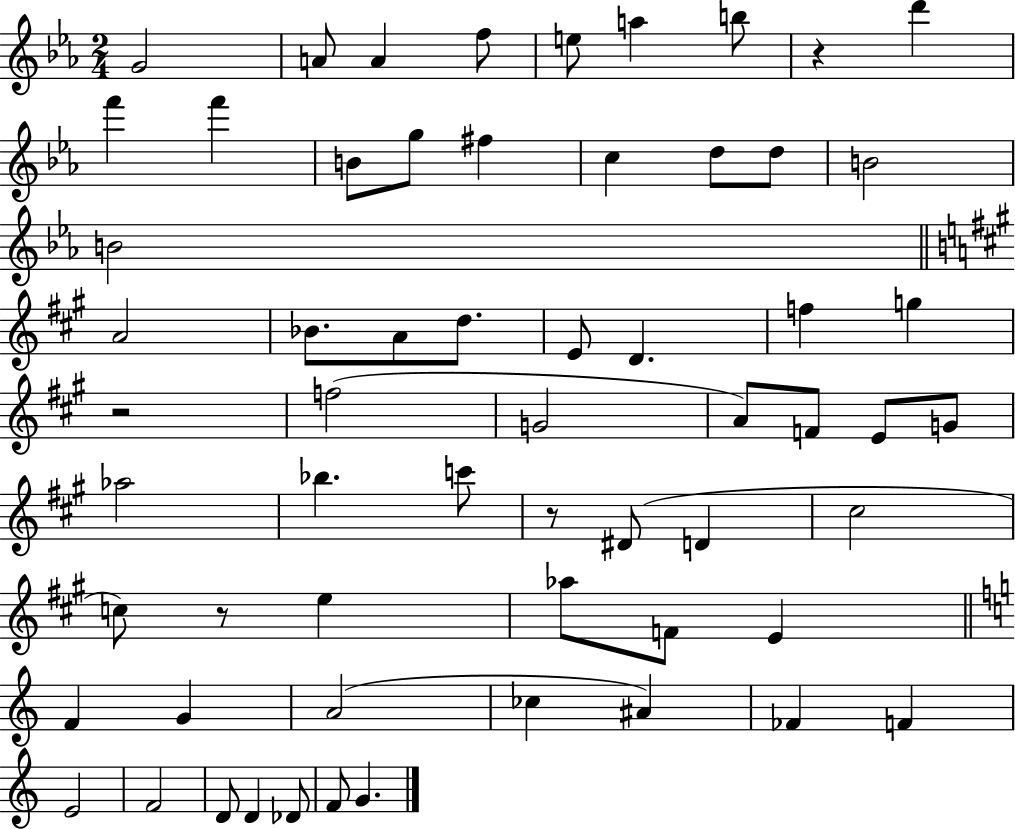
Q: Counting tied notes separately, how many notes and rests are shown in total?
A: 61